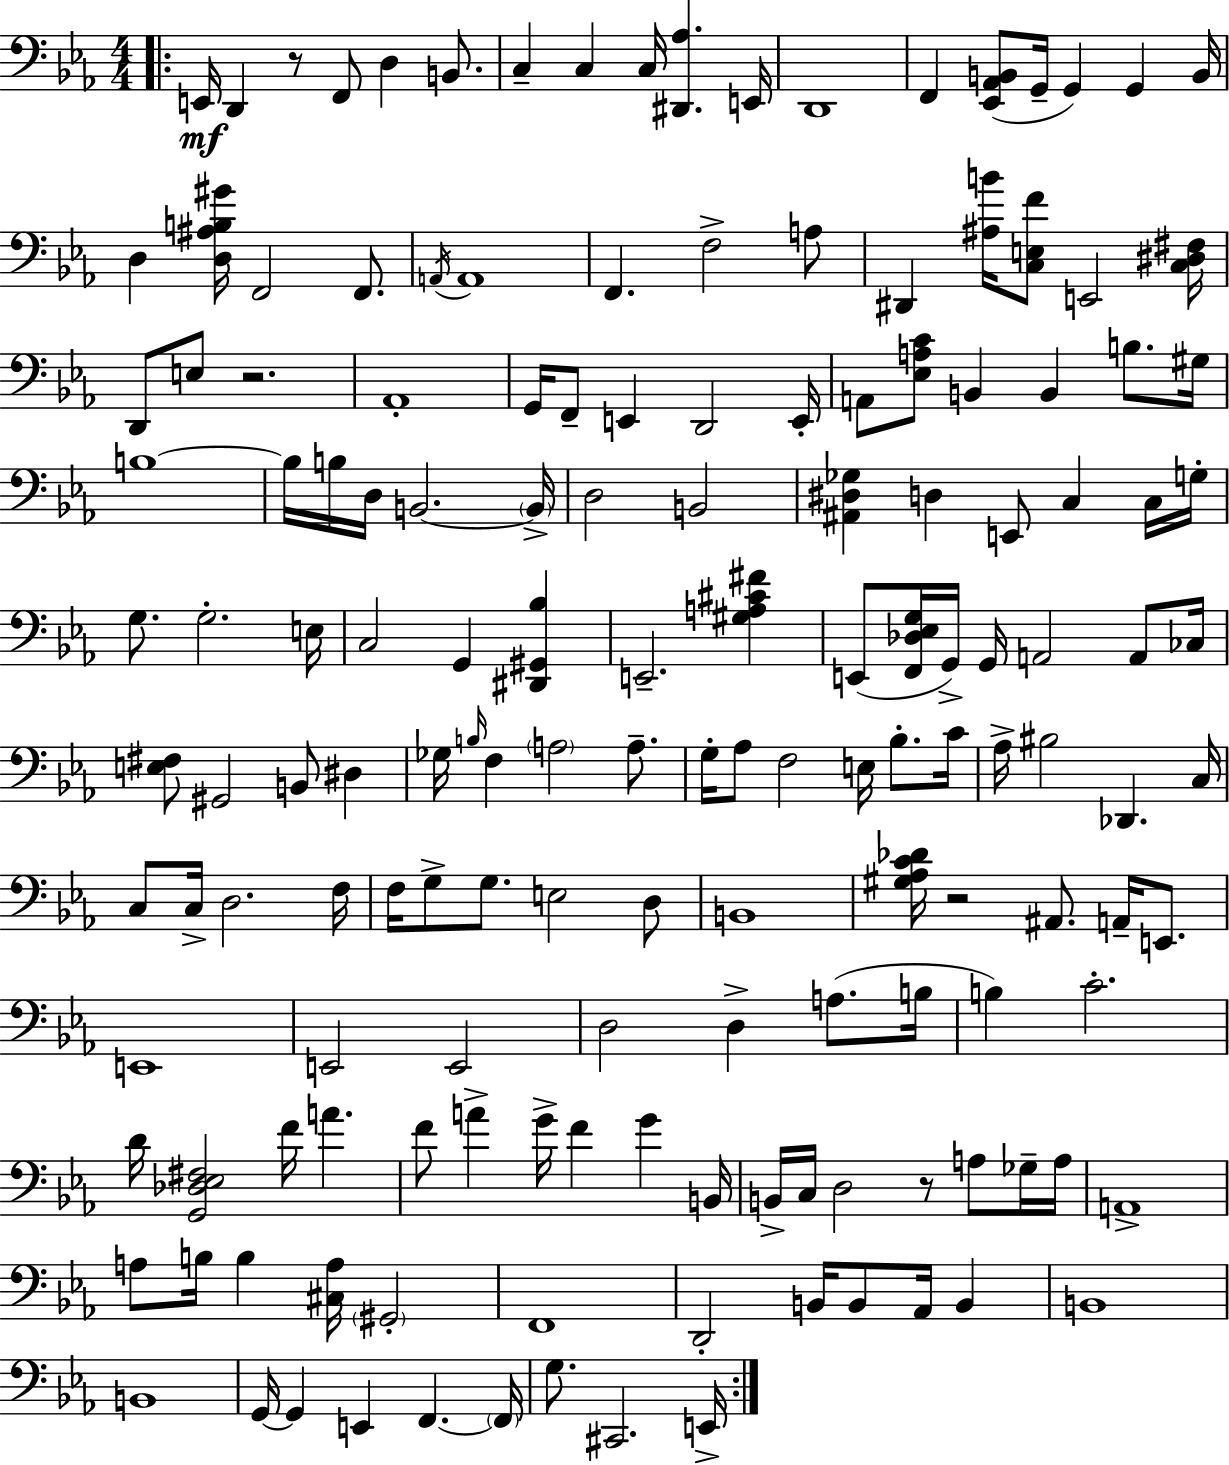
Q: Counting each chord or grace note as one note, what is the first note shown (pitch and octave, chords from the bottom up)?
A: E2